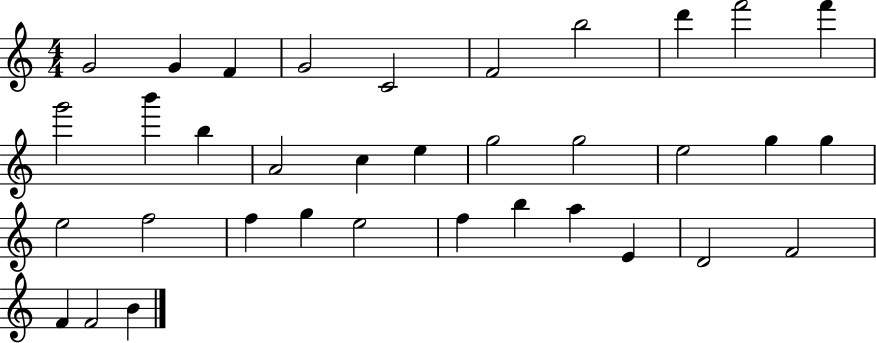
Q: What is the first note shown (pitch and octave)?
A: G4